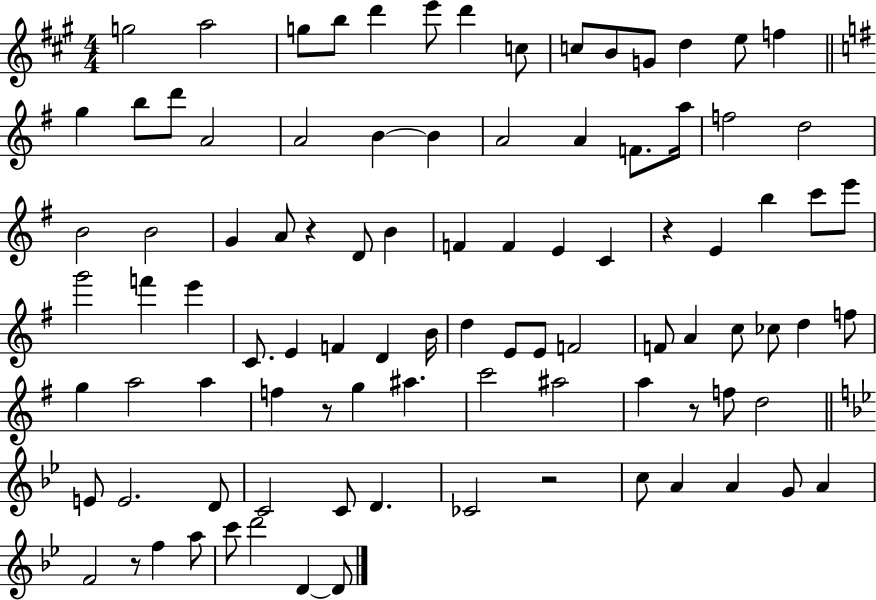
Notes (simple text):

G5/h A5/h G5/e B5/e D6/q E6/e D6/q C5/e C5/e B4/e G4/e D5/q E5/e F5/q G5/q B5/e D6/e A4/h A4/h B4/q B4/q A4/h A4/q F4/e. A5/s F5/h D5/h B4/h B4/h G4/q A4/e R/q D4/e B4/q F4/q F4/q E4/q C4/q R/q E4/q B5/q C6/e E6/e G6/h F6/q E6/q C4/e. E4/q F4/q D4/q B4/s D5/q E4/e E4/e F4/h F4/e A4/q C5/e Cb5/e D5/q F5/e G5/q A5/h A5/q F5/q R/e G5/q A#5/q. C6/h A#5/h A5/q R/e F5/e D5/h E4/e E4/h. D4/e C4/h C4/e D4/q. Cb4/h R/h C5/e A4/q A4/q G4/e A4/q F4/h R/e F5/q A5/e C6/e D6/h D4/q D4/e